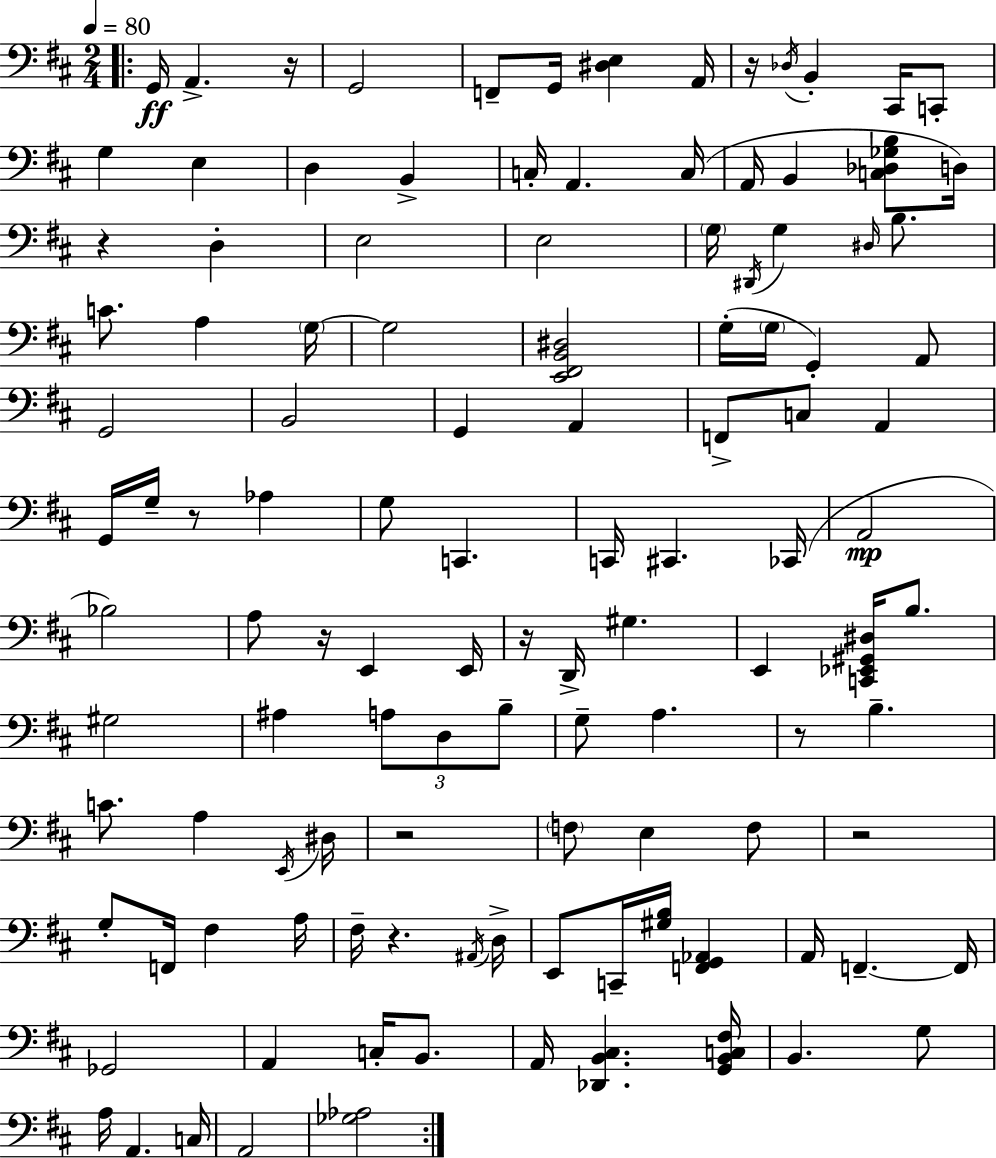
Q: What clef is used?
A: bass